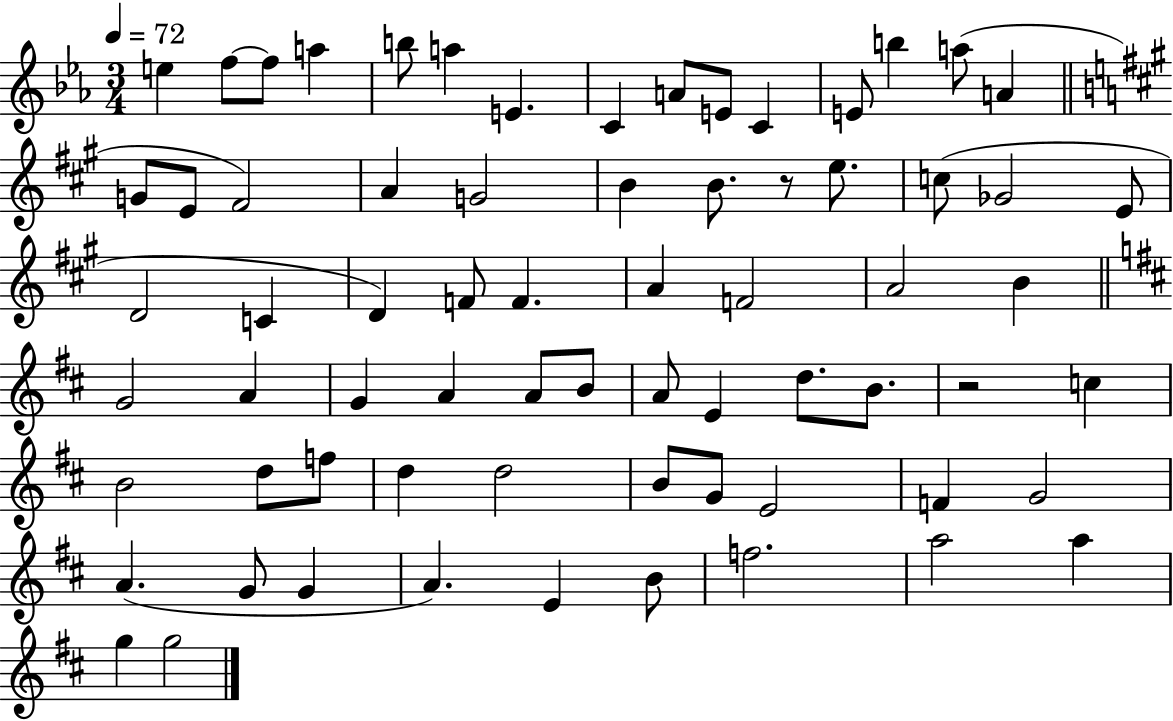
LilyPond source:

{
  \clef treble
  \numericTimeSignature
  \time 3/4
  \key ees \major
  \tempo 4 = 72
  e''4 f''8~ f''8 a''4 | b''8 a''4 e'4. | c'4 a'8 e'8 c'4 | e'8 b''4 a''8( a'4 | \break \bar "||" \break \key a \major g'8 e'8 fis'2) | a'4 g'2 | b'4 b'8. r8 e''8. | c''8( ges'2 e'8 | \break d'2 c'4 | d'4) f'8 f'4. | a'4 f'2 | a'2 b'4 | \break \bar "||" \break \key b \minor g'2 a'4 | g'4 a'4 a'8 b'8 | a'8 e'4 d''8. b'8. | r2 c''4 | \break b'2 d''8 f''8 | d''4 d''2 | b'8 g'8 e'2 | f'4 g'2 | \break a'4.( g'8 g'4 | a'4.) e'4 b'8 | f''2. | a''2 a''4 | \break g''4 g''2 | \bar "|."
}